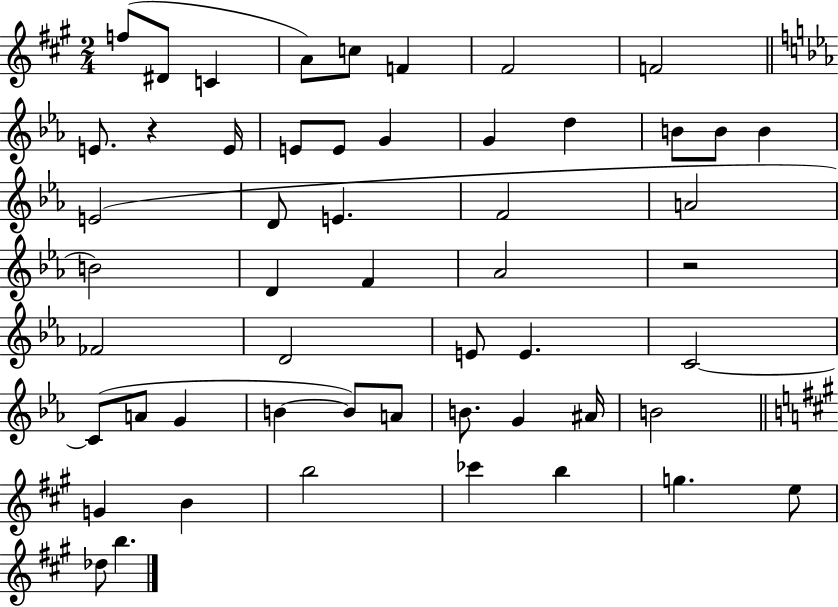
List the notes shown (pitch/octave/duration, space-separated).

F5/e D#4/e C4/q A4/e C5/e F4/q F#4/h F4/h E4/e. R/q E4/s E4/e E4/e G4/q G4/q D5/q B4/e B4/e B4/q E4/h D4/e E4/q. F4/h A4/h B4/h D4/q F4/q Ab4/h R/h Fb4/h D4/h E4/e E4/q. C4/h C4/e A4/e G4/q B4/q B4/e A4/e B4/e. G4/q A#4/s B4/h G4/q B4/q B5/h Cb6/q B5/q G5/q. E5/e Db5/e B5/q.